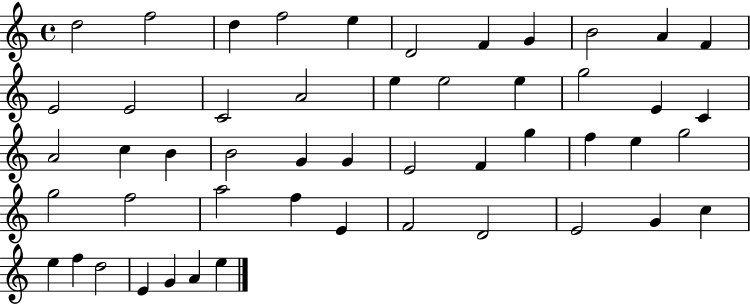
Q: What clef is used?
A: treble